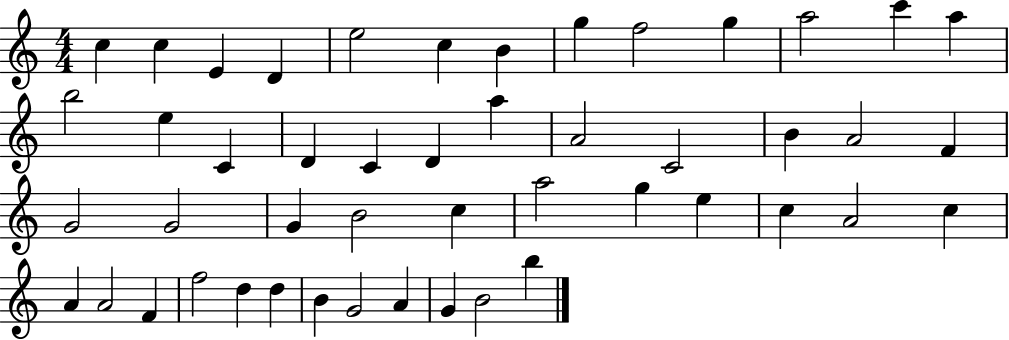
C5/q C5/q E4/q D4/q E5/h C5/q B4/q G5/q F5/h G5/q A5/h C6/q A5/q B5/h E5/q C4/q D4/q C4/q D4/q A5/q A4/h C4/h B4/q A4/h F4/q G4/h G4/h G4/q B4/h C5/q A5/h G5/q E5/q C5/q A4/h C5/q A4/q A4/h F4/q F5/h D5/q D5/q B4/q G4/h A4/q G4/q B4/h B5/q